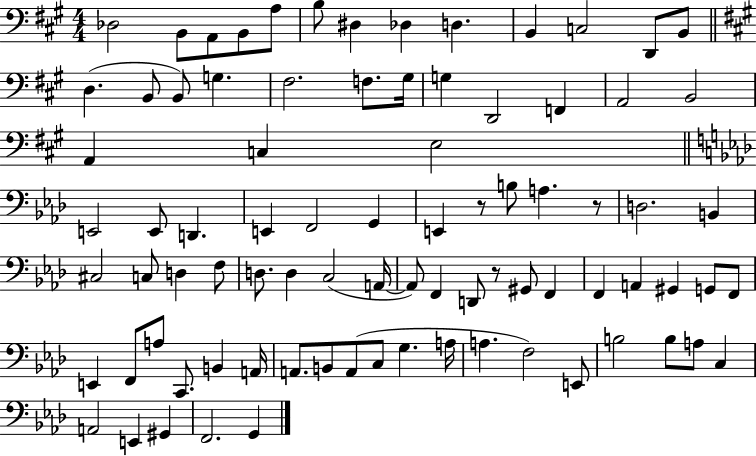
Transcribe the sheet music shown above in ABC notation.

X:1
T:
M:4/4
L:1/8
K:A clef=bass
_D,4 B,, A,, B,, A, | B, ^D,2 _D,2 =D,3 | B,,2 =C,4 D,, B,, ||
K:A clef=bass
(D,3 B,, B,,) =G,3 | F,6 =F,3/2 G,/2 | =G,2 D,,4 =F,,2 | A,,4 B,,4 |
A,,2 =C,2 E,4 ||
K:Ab clef=bass
=E,,4 =E,, =D,,3 | =E,,2 F,,4 G,,2 | =E,,2 z =B, =A,3 z | =D,6 =B,,2 |
^C,4 =C, =D,2 F, | =D,3/2 =D,2 (C,4 =A,,/2- | =A,,) F,,2 =D,, z ^G,, F,,2 | F,,2 =A,,2 ^G,,2 =G,, F,, |
=E,,2 F,, =A, C,,3/2 =B,,2 =A,,/2 | =A,,3/2 =B,, (=A,, C, G,3 =A,/2 | =A,3 F,4) =E,, | =B,4 =B, =A, C,2 |
=A,,4 =E,,2 ^G,,2 | F,,6 G,,2 |]